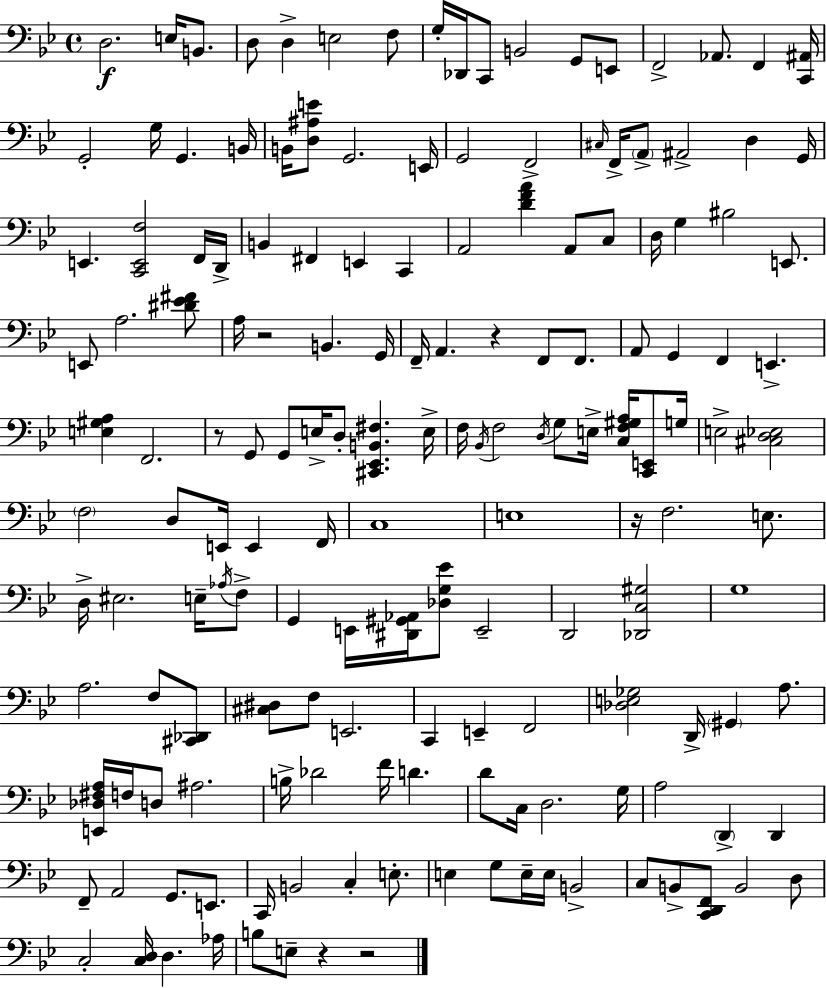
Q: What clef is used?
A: bass